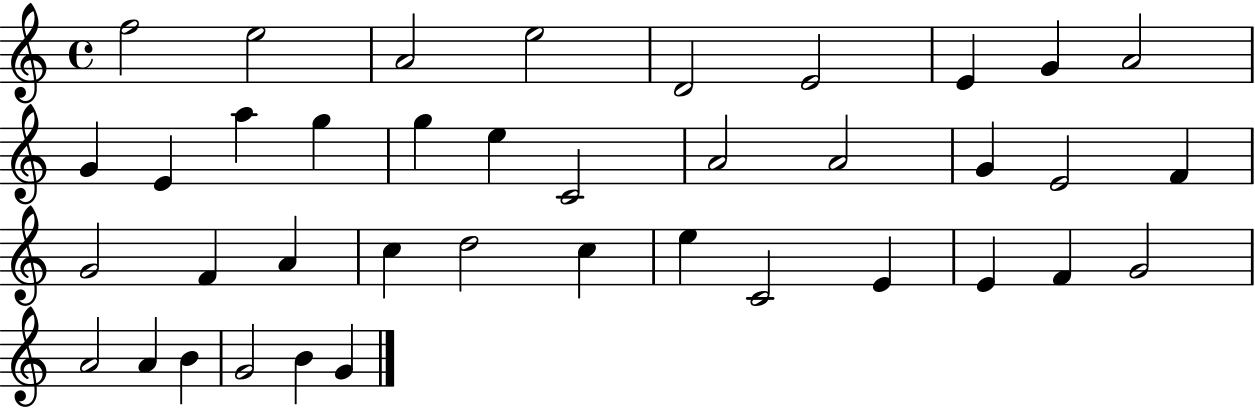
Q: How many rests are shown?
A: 0